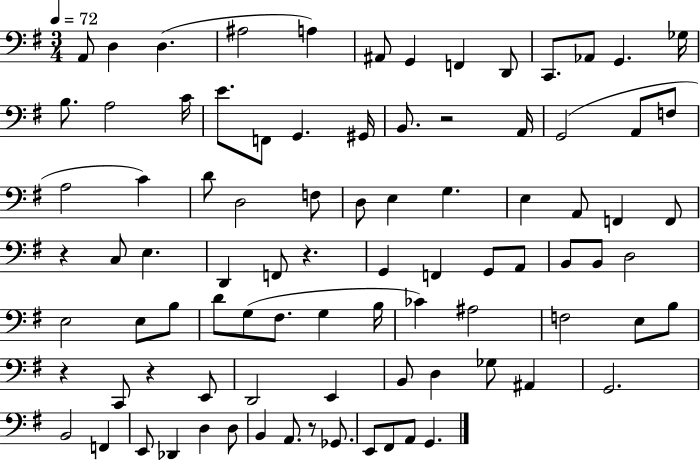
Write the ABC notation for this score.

X:1
T:
M:3/4
L:1/8
Q:1/4=72
K:G clef=bass
A,, D,2 (D,3 | ^A,4 =A,2) | ^A,, G,,2 =F,,2 D,, | C,,3/2 _A,, G,,3 _G,/2 |
B,3/2 A,4 C/2 | E3/2 =F,, G,,3 ^G,,/2 | B,,3/2 z4 A,,/2 | (G,,4 A,, =F, |
A,4 C2) | D D,4 =F, | D, E,2 G,3 | E,2 A,, =F,,2 =F,, |
z2 C, E,3 | D,,2 =F,, z3 | G,,2 =F,,2 G,, A,, | B,, B,, D,4 |
E,4 E, B, | D (G, F,3/2 G,2 B,/2 | _C2) ^A,4 | =F,4 E, B, |
z2 C,, z2 E,, | D,,4 E,,2 | B,, D,2 _G, ^A,,2 | G,,6 |
B,,4 =F,,2 | E,, _D,,2 =D,2 =D, | B,,2 A,,3/2 z _G,,3/2 | E,, F,, A,, G,,3 |]